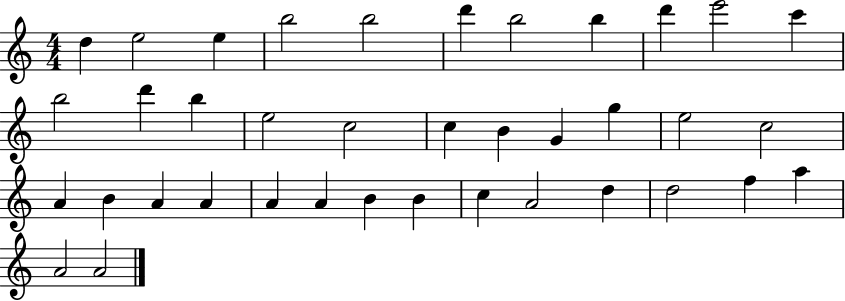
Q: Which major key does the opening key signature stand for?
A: C major